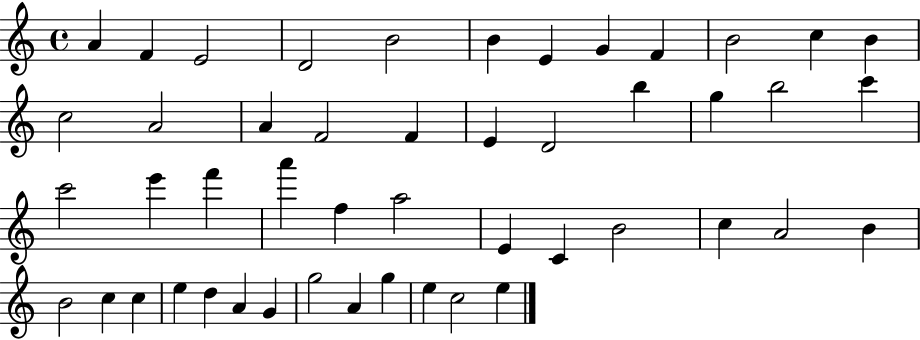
{
  \clef treble
  \time 4/4
  \defaultTimeSignature
  \key c \major
  a'4 f'4 e'2 | d'2 b'2 | b'4 e'4 g'4 f'4 | b'2 c''4 b'4 | \break c''2 a'2 | a'4 f'2 f'4 | e'4 d'2 b''4 | g''4 b''2 c'''4 | \break c'''2 e'''4 f'''4 | a'''4 f''4 a''2 | e'4 c'4 b'2 | c''4 a'2 b'4 | \break b'2 c''4 c''4 | e''4 d''4 a'4 g'4 | g''2 a'4 g''4 | e''4 c''2 e''4 | \break \bar "|."
}